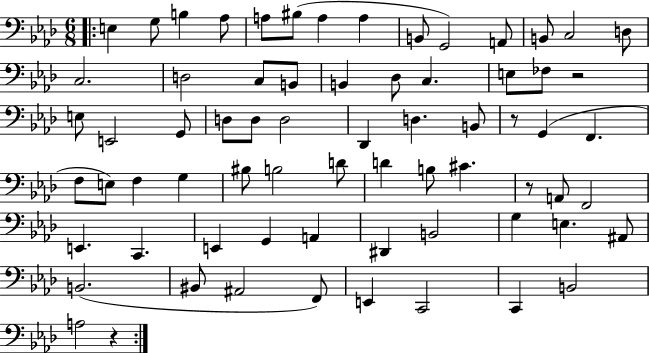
X:1
T:
M:6/8
L:1/8
K:Ab clef=bass
|: =E,2 G, =B,2 A, | =A, (^B, =A,2 =A,2 | =B,, G,,4) =A,, | =B,, C,4 =D, |
C,6 | =D,4 C, =B,, | =B,,2 D, C,3 | =E, _F, z4 |
=E, =E,,4 G,, | =D, =D, =D,4 | D,,2 =D,3 =B,, | z (G,,2 F,,3 |
F, =E,) F,2 G,2 | ^B, =B,4 =D | =D2 =B, ^C3 | z =A,, F,,4 |
=E,,3 C,,3 | =E,,2 G,,2 =A,,2 | ^D,,2 =B,,4 | G,2 =E,3 ^A,, |
(=B,,6 | ^B,, ^A,,4 F,,) | =E,,2 C,,4 | C,,2 =B,,4 |
=A,4 z2 :|